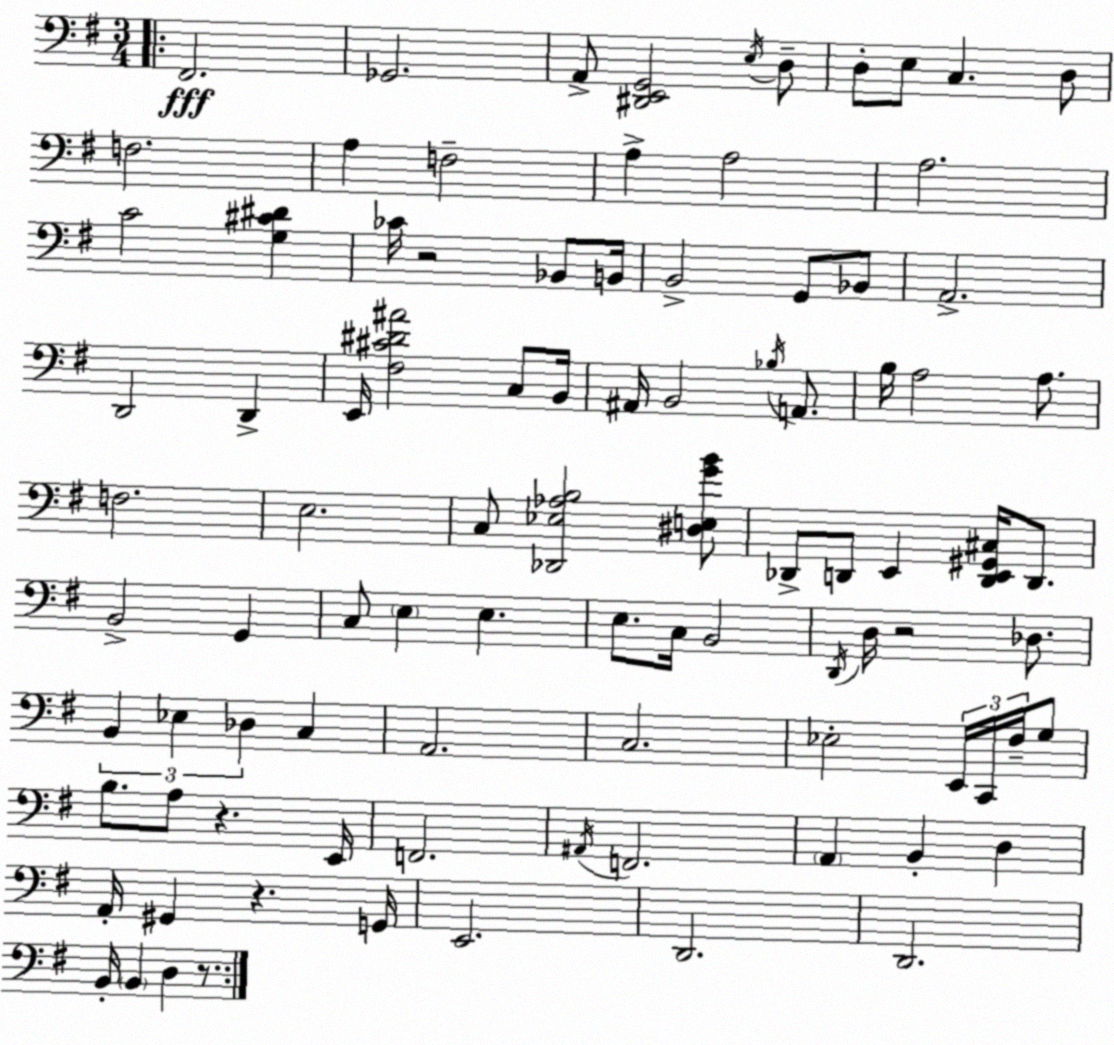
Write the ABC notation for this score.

X:1
T:
M:3/4
L:1/8
K:G clef=bass
|: !fff!F,,6 | _G,,6 | !accent!A,, [^D,,E,,G,,]4 {/E,/2} !tenuto!=D, | .D, E, C,3 D, |
=F,6 | A,2 !tenuto!=F,4 | !accent!A,2 A,4 | A,6 |
C4 [G,^C^D]2 | _C/2 z4 _B,, =B,,/2 | !accent!B,,4 G,, _B,, | !accent!A,,6 |
D,,4 !accent!D,,2 | E,,/2 [F,^C^D^A]4 =C, B,,/2 | ^A,,/2 B,,4 {/_B,/2} =A,,3/2 | B,/2 A,4 A,3/2 |
=F,6 | E,6 | C, [_D,,_E,_A,B,]4 [^D,=E,GB] | !accent!_D,, =D,, E,,2 [=D,,E,,^G,,^C,]/2 =D,,3/2 |
!accent!B,,4 G,,2 | C, E,2 E,3 | E,3/2 C,/2 B,,4 | {/D,,/2} D,/2 z4 _D,3/2 |
(3B,,2 _E,2 _D,2 C,2 | A,,6 | C,6 | ._E,4 (3=E,,/2 C,,/2 !tenuto!F,/2 G, |
B,3/2 A, z3 E,,/2 | =F,,6 | {/^A,,/2} =F,,6 | A,,2 .B,,2 D,2 |
.A,,/2 ^G,,2 z3 =G,,/2 | E,,6 | D,,6 | D,,6 |
.B,,/2 B,,2 D,2 z3/2 :|